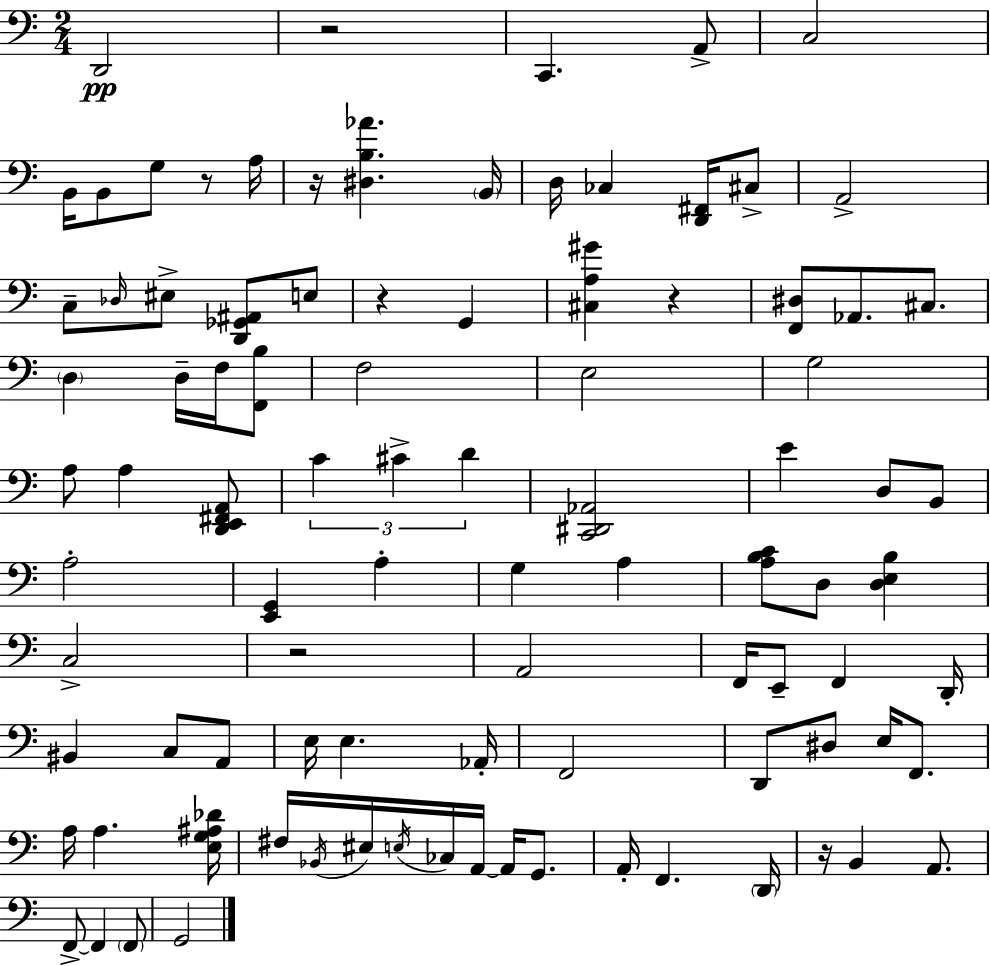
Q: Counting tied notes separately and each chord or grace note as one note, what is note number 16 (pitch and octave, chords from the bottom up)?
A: C3